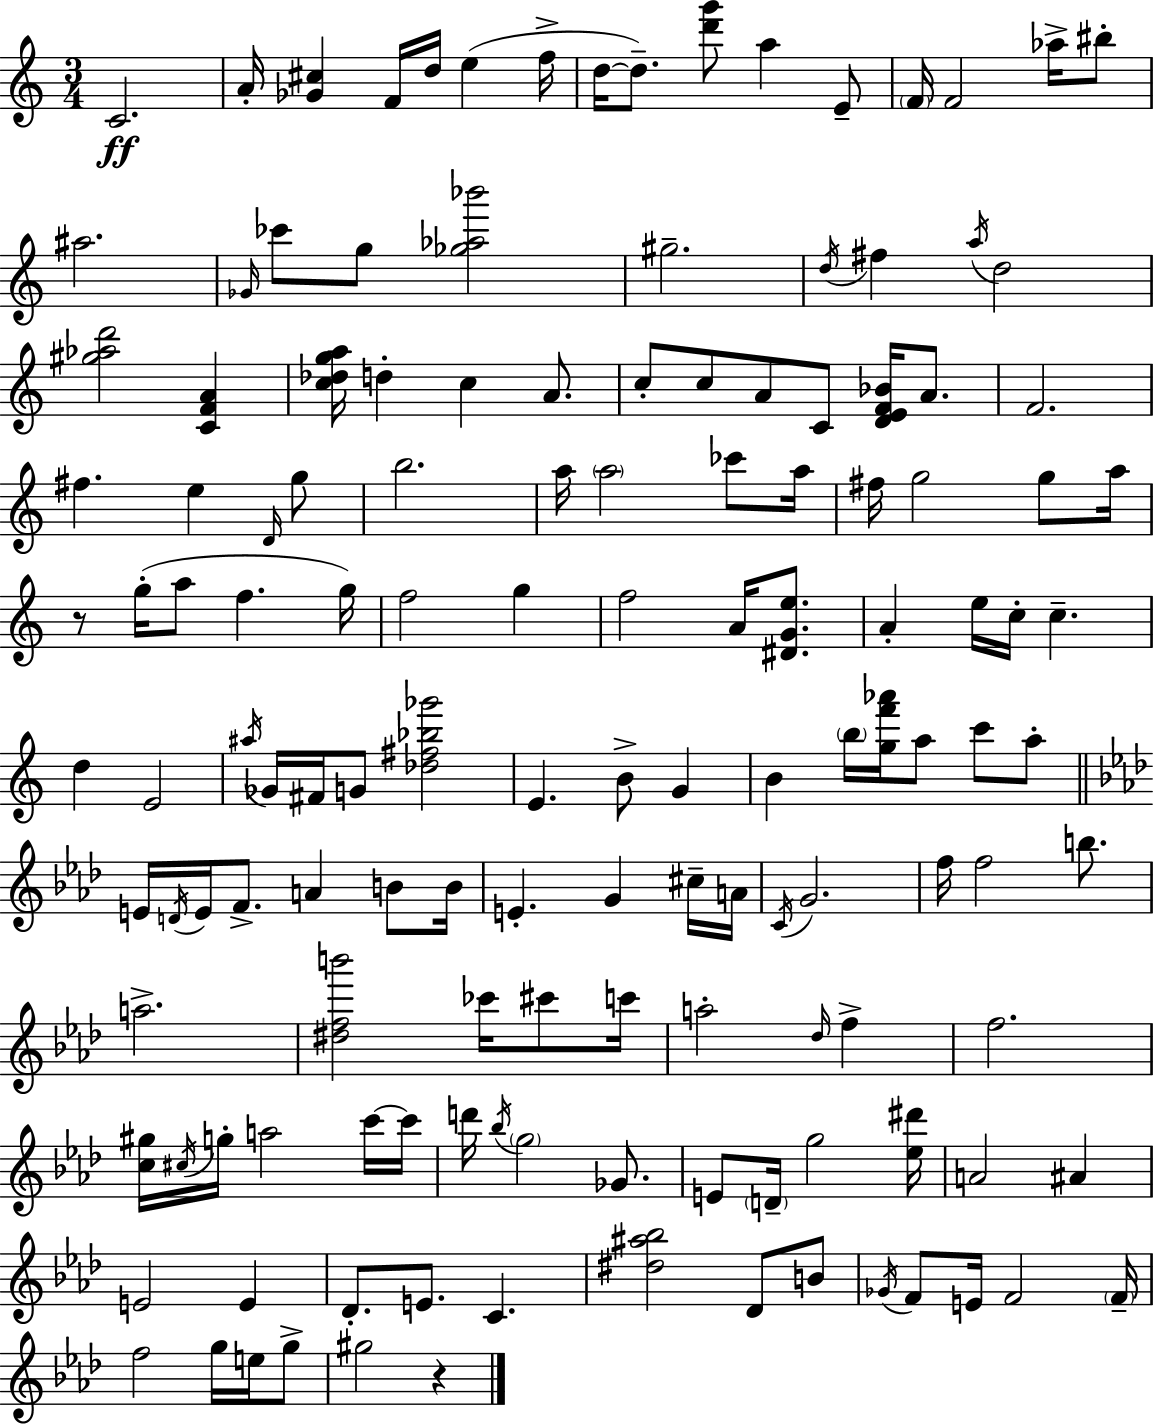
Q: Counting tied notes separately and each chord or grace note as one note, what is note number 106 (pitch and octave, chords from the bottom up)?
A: F5